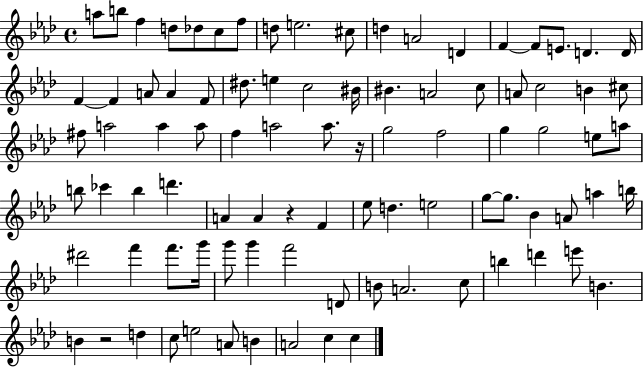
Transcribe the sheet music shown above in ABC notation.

X:1
T:
M:C
L:1/8
K:Ab
=a =b f2 =d _d c f | =d =e6 ^c | =d2 =A4 =D2 | F2- F =E3/2 =D3 =D/2 |
F2- F2 =A =A2 F | ^d3/2 =e2 c4 ^B/2 | ^B3 =A4 c | =A c4 =B2 ^c |
^f =a4 =a2 =a | f2 =a4 =a3/2 z/2 | g4 f4 | g2 g4 =e =a |
=b _c'2 =b2 =d'3 | =A2 =A2 z2 F2 | e =d3 =e4 | g- g3/2 B2 =A =a2 =b/2 |
^d'4 f'2 f'3/2 g'/2 | g' g'2 f'4 =D | =B =A6 c | =b2 =d'2 =e' =B3 |
=B2 z4 =d2 | c =e4 =A =B2 | =A4 c2 c2 |]